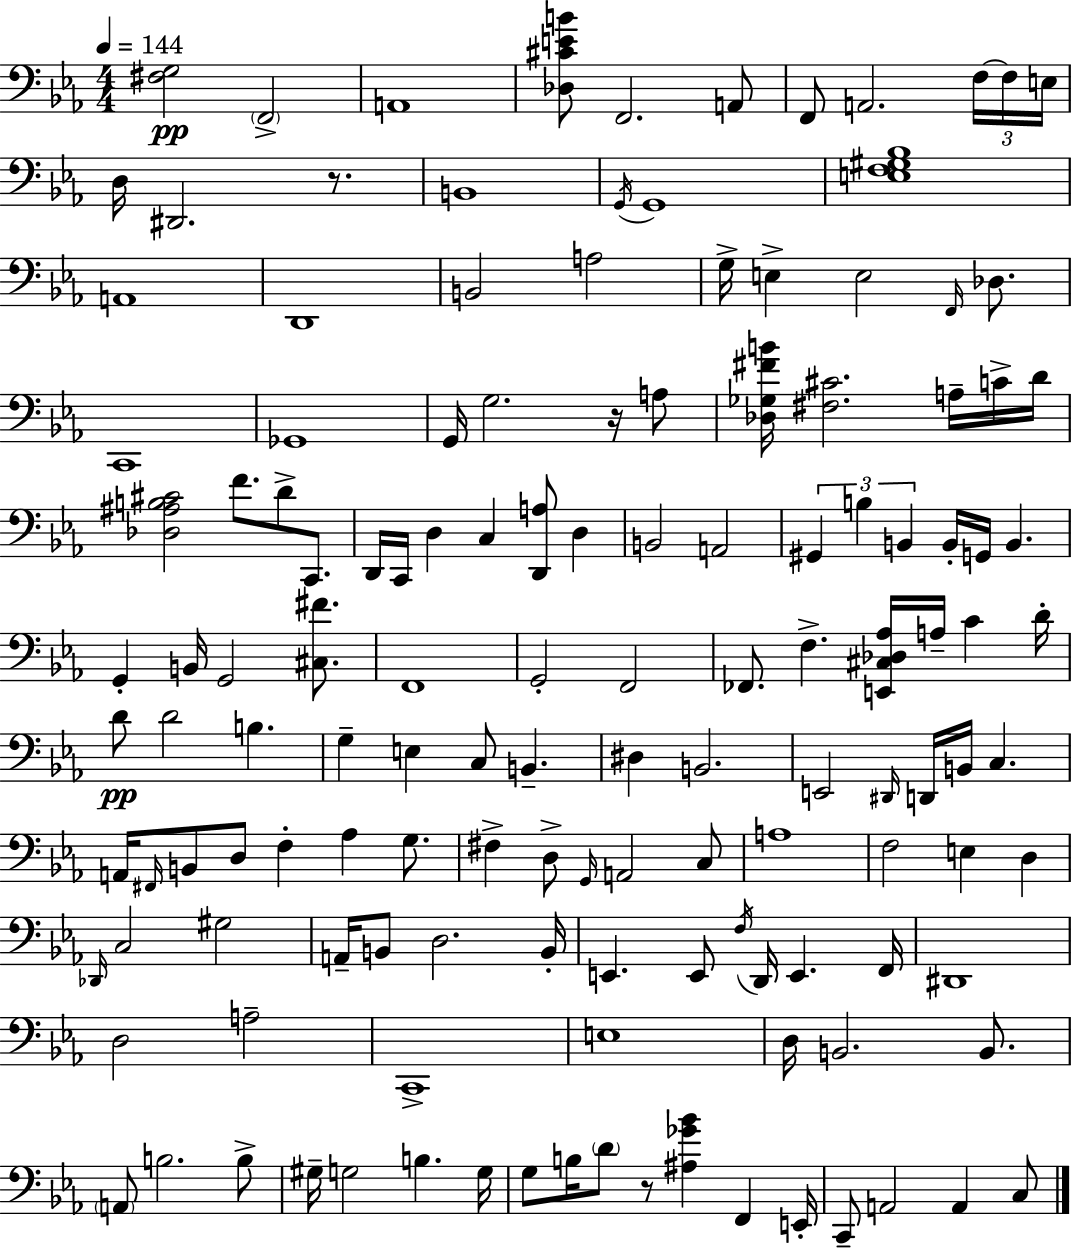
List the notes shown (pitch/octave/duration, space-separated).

[F#3,G3]/h F2/h A2/w [Db3,C#4,E4,B4]/e F2/h. A2/e F2/e A2/h. 3(F3/s F3/s E3/s) D3/s D#2/h. R/e. B2/w {G2/s} G2/w [E3,F3,G#3,Bb3]/w A2/w D2/w B2/h A3/h G3/s E3/q E3/h {F2/s} Db3/e. C2/w Gb2/w G2/s G3/h. R/s A3/e [Db3,Gb3,F#4,B4]/s [F#3,C#4]/h. A3/s C4/s D4/s [Db3,A#3,B3,C#4]/h F4/e. D4/e C2/e. D2/s C2/s D3/q C3/q [D2,A3]/e D3/q B2/h A2/h 3(G#2/q B3/q B2/q) B2/s G2/s B2/q. G2/q B2/s G2/h [C#3,F#4]/e. F2/w G2/h F2/h Fb2/e. F3/q. [E2,C#3,Db3,Ab3]/s A3/s C4/q D4/s D4/e D4/h B3/q. G3/q E3/q C3/e B2/q. D#3/q B2/h. E2/h {D#2/s} D2/s B2/s C3/q. A2/s {F#2/s} B2/e D3/e F3/q Ab3/q G3/e. F#3/q D3/e {G2/s} A2/h C3/e A3/w F3/h E3/q D3/q {Db2/s} C3/h G#3/h A2/s B2/e D3/h. B2/s E2/q. E2/e {F3/s} D2/s E2/q. F2/s D#2/w D3/h A3/h C2/w E3/w D3/s B2/h. B2/e. A2/e B3/h. B3/e G#3/s G3/h B3/q. G3/s G3/e B3/s D4/e R/e [A#3,Gb4,Bb4]/q F2/q E2/s C2/e A2/h A2/q C3/e